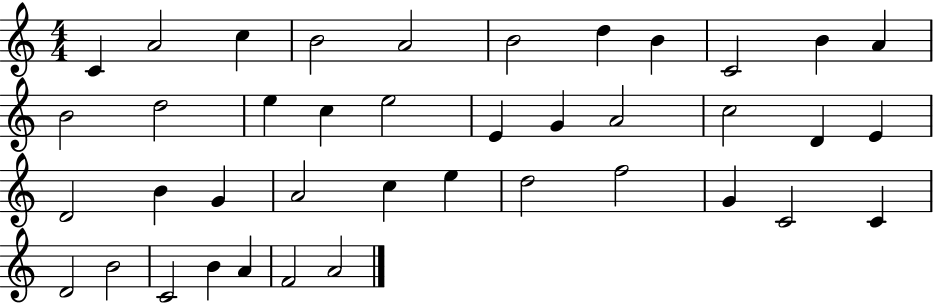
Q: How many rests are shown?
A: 0